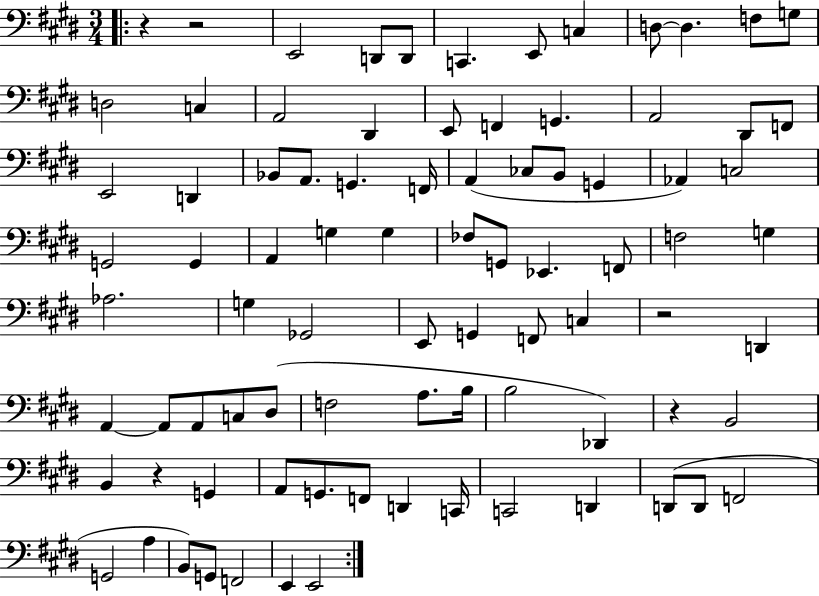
{
  \clef bass
  \numericTimeSignature
  \time 3/4
  \key e \major
  \repeat volta 2 { \bar ".|:" r4 r2 | e,2 d,8 d,8 | c,4. e,8 c4 | d8~ d4. f8 g8 | \break d2 c4 | a,2 dis,4 | e,8 f,4 g,4. | a,2 dis,8 f,8 | \break e,2 d,4 | bes,8 a,8. g,4. f,16 | a,4( ces8 b,8 g,4 | aes,4) c2 | \break g,2 g,4 | a,4 g4 g4 | fes8 g,8 ees,4. f,8 | f2 g4 | \break aes2. | g4 ges,2 | e,8 g,4 f,8 c4 | r2 d,4 | \break a,4~ a,8 a,8 c8 dis8( | f2 a8. b16 | b2 des,4) | r4 b,2 | \break b,4 r4 g,4 | a,8 g,8. f,8 d,4 c,16 | c,2 d,4 | d,8( d,8 f,2 | \break g,2 a4 | b,8) g,8 f,2 | e,4 e,2 | }
}